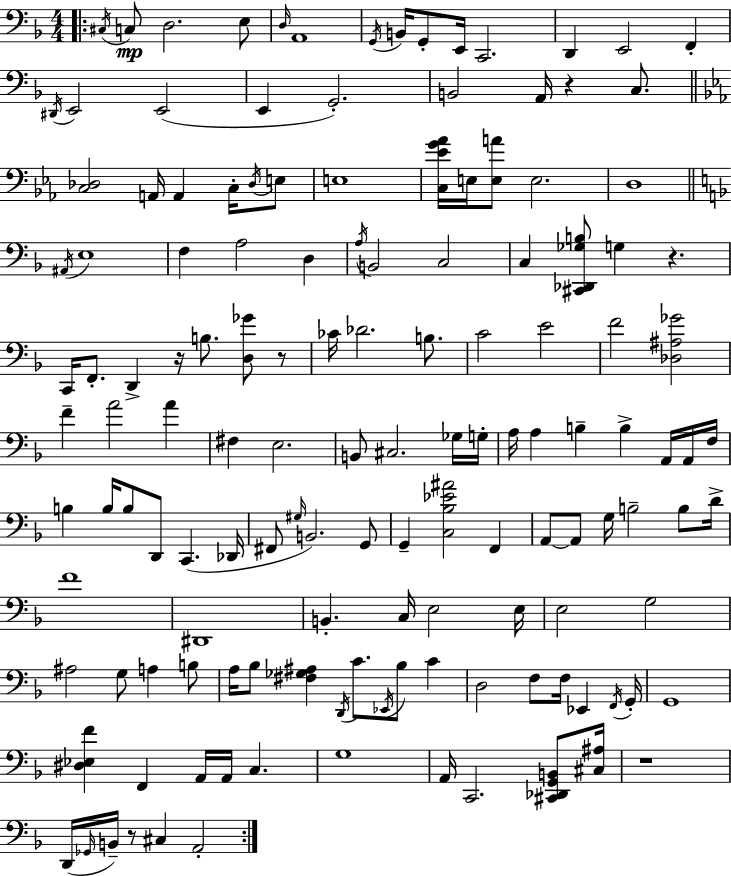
{C#3/s} C3/e D3/h. E3/e {D3/s} A2/w {G2/s} B2/s G2/e E2/s C2/h. D2/q E2/h F2/q {D#2/s} E2/h E2/h E2/q G2/h. B2/h A2/s R/q C3/e. [C3,Db3]/h A2/s A2/q C3/s {Db3/s} E3/e E3/w [C3,Eb4,G4,Ab4]/s E3/s [E3,A4]/e E3/h. D3/w {A#2/s} E3/w F3/q A3/h D3/q {A3/s} B2/h C3/h C3/q [C#2,Db2,Gb3,B3]/e G3/q R/q. C2/s F2/e. D2/q R/s B3/e. [D3,Gb4]/e R/e Cb4/s Db4/h. B3/e. C4/h E4/h F4/h [Db3,A#3,Gb4]/h F4/q A4/h A4/q F#3/q E3/h. B2/e C#3/h. Gb3/s G3/s A3/s A3/q B3/q B3/q A2/s A2/s F3/s B3/q B3/s B3/e D2/e C2/q. Db2/s F#2/e {G#3/s} B2/h. G2/e G2/q [C3,Bb3,Eb4,A#4]/h F2/q A2/e A2/e G3/s B3/h B3/e D4/s F4/w D#2/w B2/q. C3/s E3/h E3/s E3/h G3/h A#3/h G3/e A3/q B3/e A3/s Bb3/e [F#3,Gb3,A#3]/q {D2/s} C4/e. {Eb2/s} Bb3/e C4/q D3/h F3/e F3/s Eb2/q {F2/s} G2/s G2/w [D#3,Eb3,F4]/q F2/q A2/s A2/s C3/q. G3/w A2/s C2/h. [C#2,Db2,G2,B2]/e [C#3,A#3]/s R/w D2/s {Gb2/s} B2/s R/e C#3/q A2/h